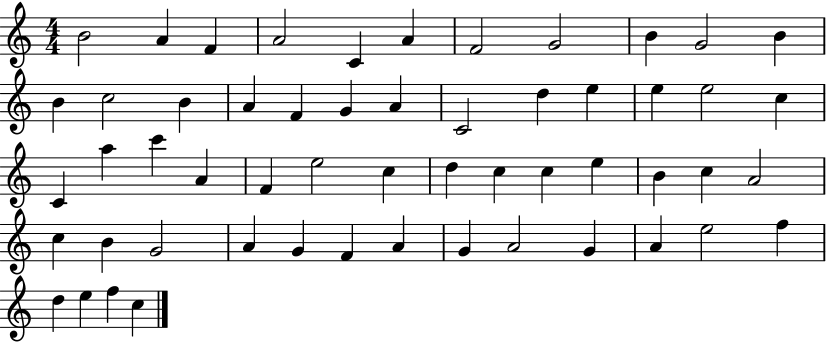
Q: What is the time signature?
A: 4/4